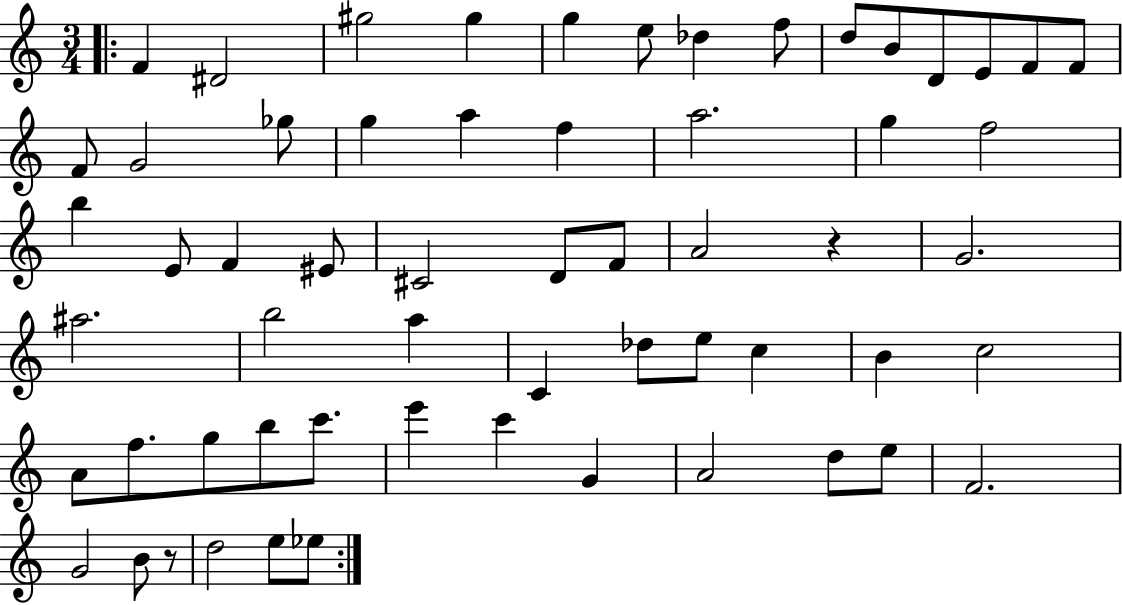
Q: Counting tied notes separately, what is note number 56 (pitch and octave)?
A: D5